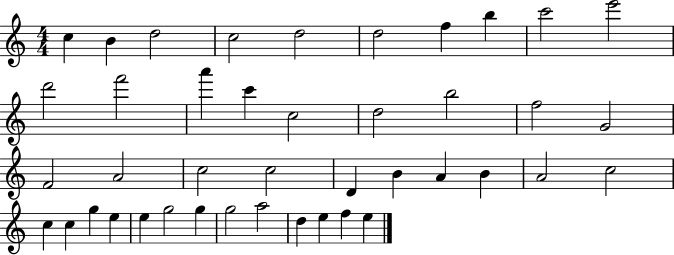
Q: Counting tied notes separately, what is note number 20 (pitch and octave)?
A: F4